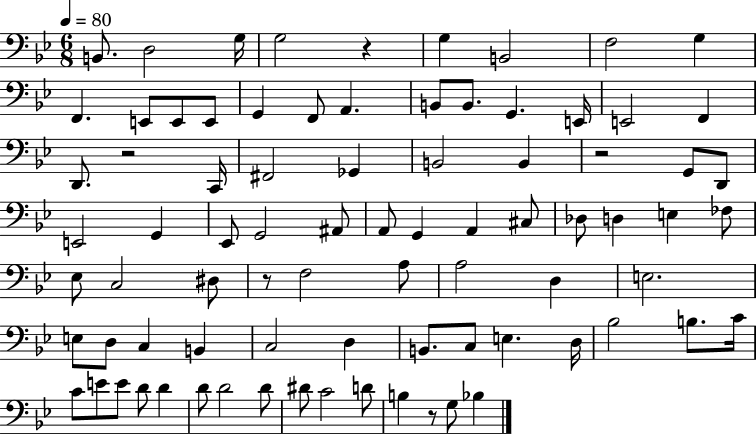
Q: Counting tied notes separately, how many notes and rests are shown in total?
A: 82